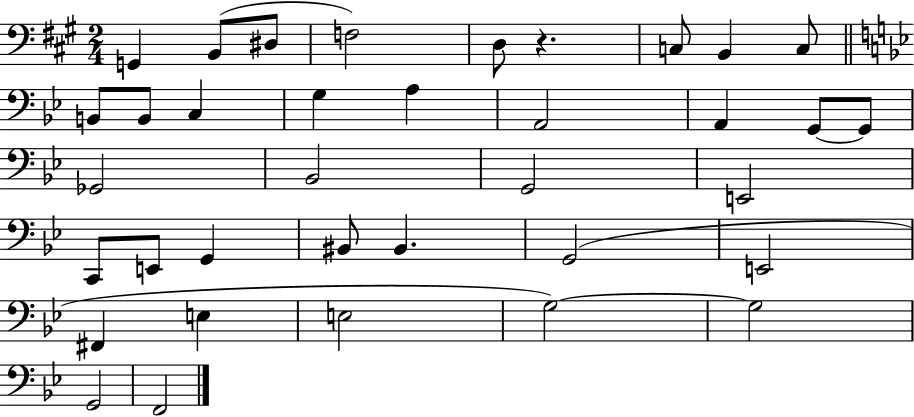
{
  \clef bass
  \numericTimeSignature
  \time 2/4
  \key a \major
  g,4 b,8( dis8 | f2) | d8 r4. | c8 b,4 c8 | \break \bar "||" \break \key bes \major b,8 b,8 c4 | g4 a4 | a,2 | a,4 g,8~ g,8 | \break ges,2 | bes,2 | g,2 | e,2 | \break c,8 e,8 g,4 | bis,8 bis,4. | g,2( | e,2 | \break fis,4 e4 | e2 | g2~) | g2 | \break g,2 | f,2 | \bar "|."
}